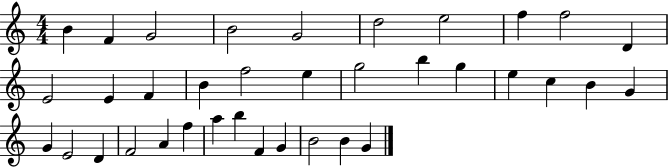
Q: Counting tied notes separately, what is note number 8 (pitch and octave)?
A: F5